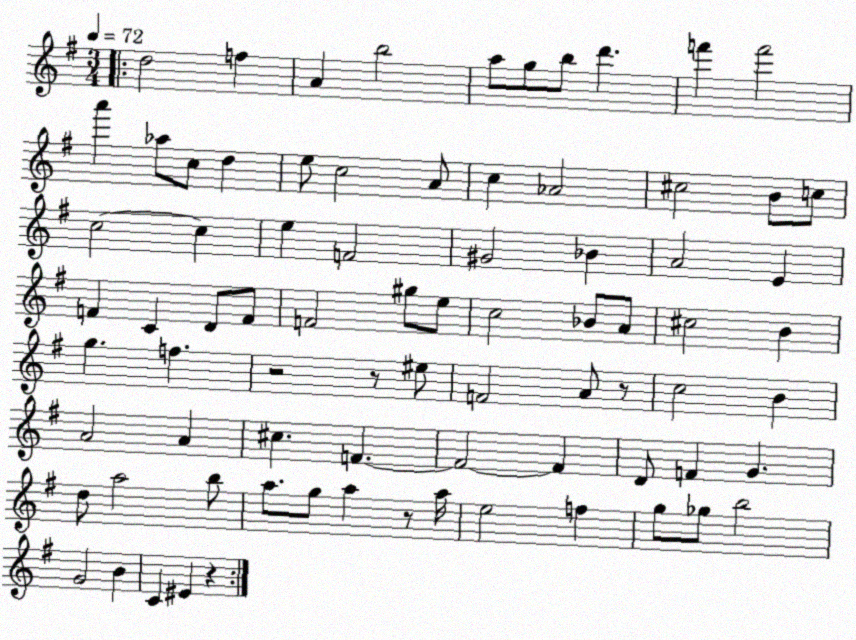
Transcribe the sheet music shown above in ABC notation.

X:1
T:
M:3/4
L:1/8
Q:1/4=72
K:G
|: d4 =f2 | A2 b4 | a g b d'3 | =f'2 =f'4 |
a'2 _a c d2 | e c4 A | c2 _A4 | ^c4 B =c |
c4- c2 | e2 =F4 | ^G4 _B2 | A4 E2 |
=F2 C2 D =F | =F4 ^g e | c4 _B A | ^c4 B2 |
g3 =f3 | z4 z ^e | =F4 A z | c4 B2 |
A4 A2 | ^c3 =F3- | =F4- =F2 | D =F2 G3 |
d a4 b | a3/2 g a2 z a/2 | e4 =f2 | g _g b4 |
G4 B2 | C2 ^E2 z2 :|